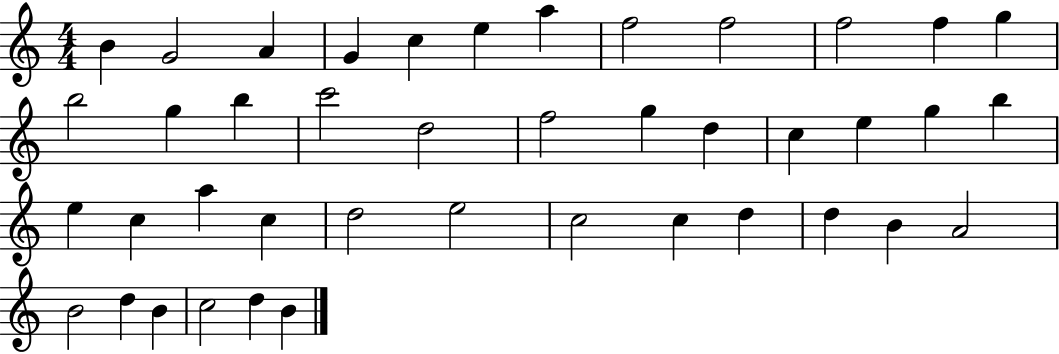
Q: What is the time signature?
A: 4/4